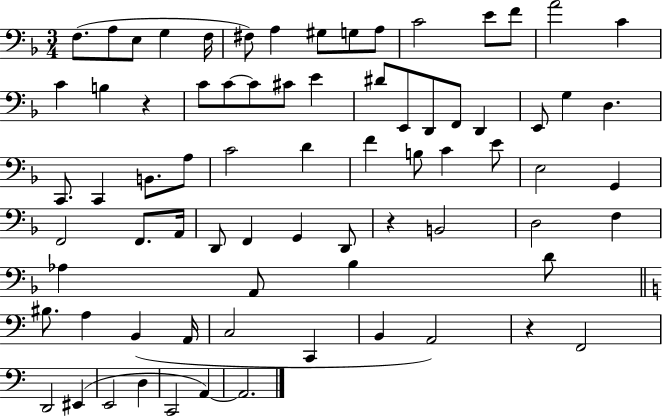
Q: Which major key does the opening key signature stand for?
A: F major